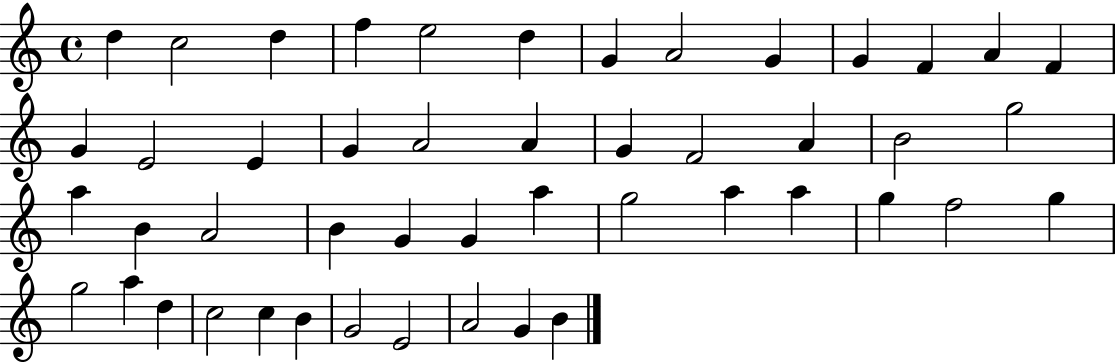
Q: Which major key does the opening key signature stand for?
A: C major